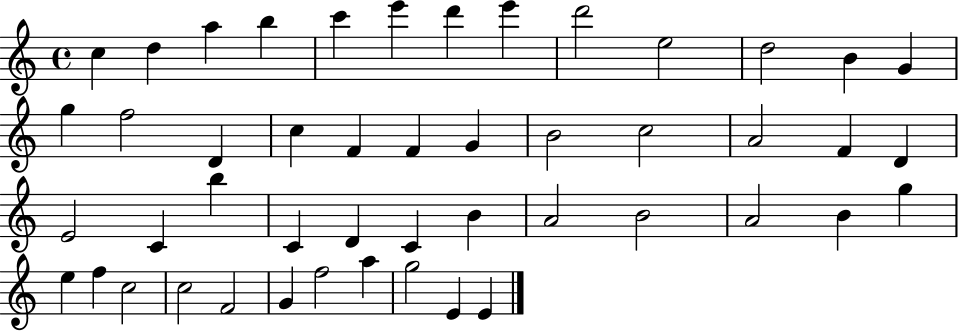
C5/q D5/q A5/q B5/q C6/q E6/q D6/q E6/q D6/h E5/h D5/h B4/q G4/q G5/q F5/h D4/q C5/q F4/q F4/q G4/q B4/h C5/h A4/h F4/q D4/q E4/h C4/q B5/q C4/q D4/q C4/q B4/q A4/h B4/h A4/h B4/q G5/q E5/q F5/q C5/h C5/h F4/h G4/q F5/h A5/q G5/h E4/q E4/q